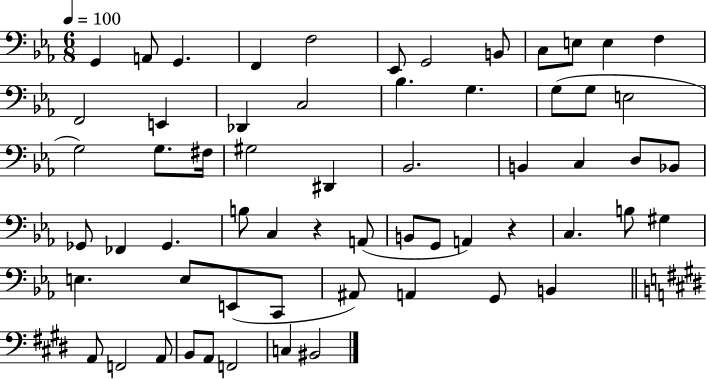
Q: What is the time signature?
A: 6/8